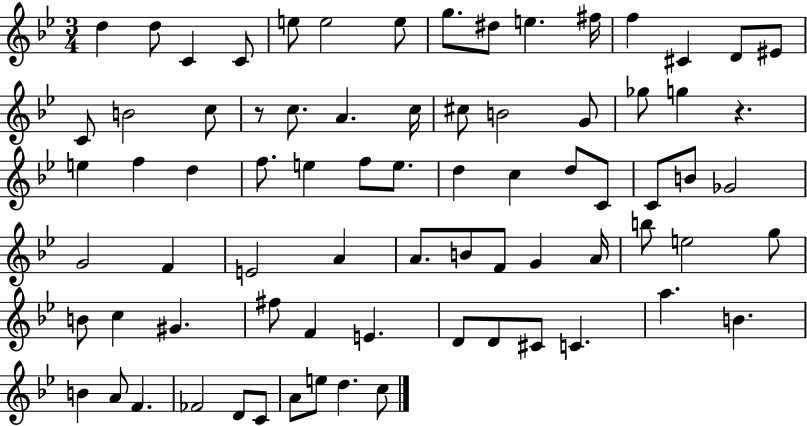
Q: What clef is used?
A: treble